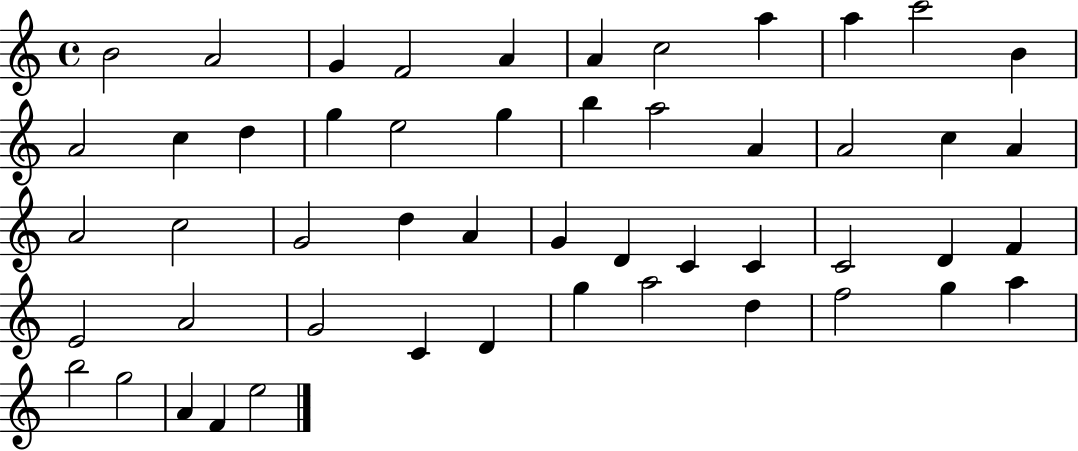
{
  \clef treble
  \time 4/4
  \defaultTimeSignature
  \key c \major
  b'2 a'2 | g'4 f'2 a'4 | a'4 c''2 a''4 | a''4 c'''2 b'4 | \break a'2 c''4 d''4 | g''4 e''2 g''4 | b''4 a''2 a'4 | a'2 c''4 a'4 | \break a'2 c''2 | g'2 d''4 a'4 | g'4 d'4 c'4 c'4 | c'2 d'4 f'4 | \break e'2 a'2 | g'2 c'4 d'4 | g''4 a''2 d''4 | f''2 g''4 a''4 | \break b''2 g''2 | a'4 f'4 e''2 | \bar "|."
}